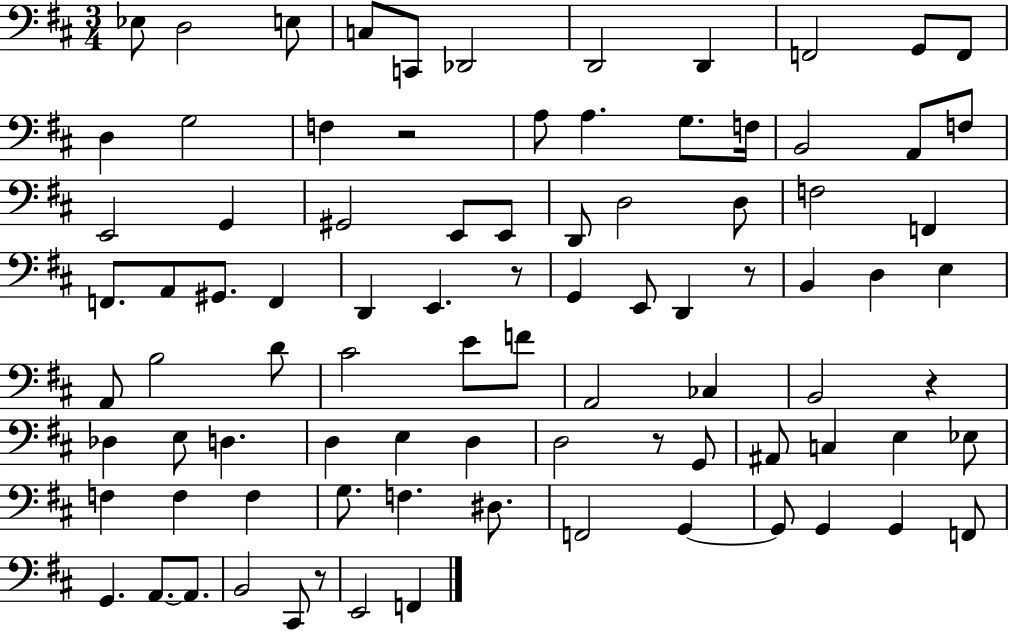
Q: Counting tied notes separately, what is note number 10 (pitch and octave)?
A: G2